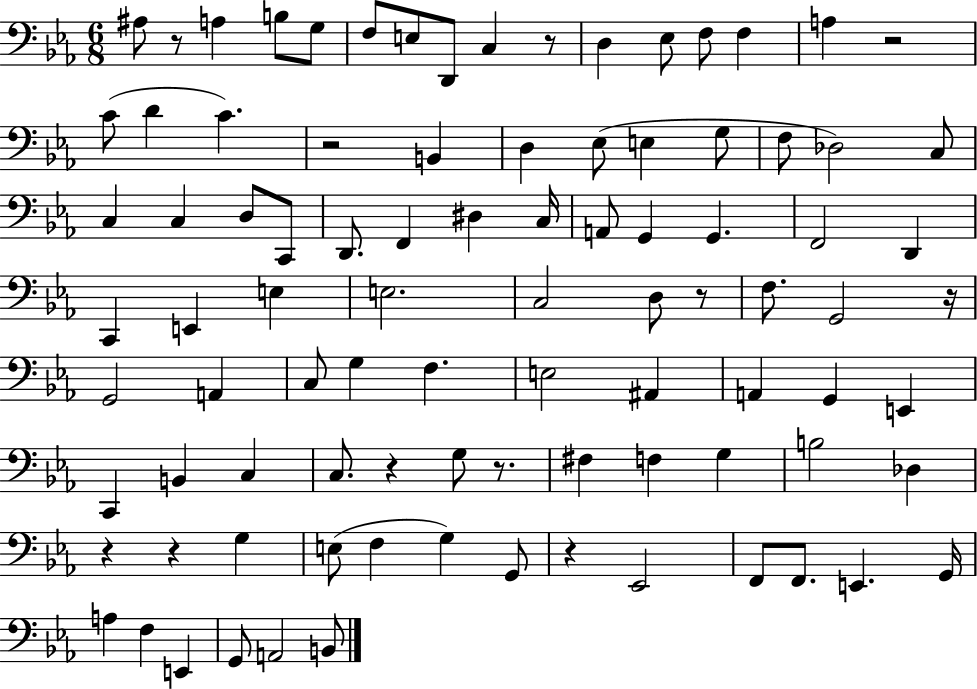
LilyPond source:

{
  \clef bass
  \numericTimeSignature
  \time 6/8
  \key ees \major
  ais8 r8 a4 b8 g8 | f8 e8 d,8 c4 r8 | d4 ees8 f8 f4 | a4 r2 | \break c'8( d'4 c'4.) | r2 b,4 | d4 ees8( e4 g8 | f8 des2) c8 | \break c4 c4 d8 c,8 | d,8. f,4 dis4 c16 | a,8 g,4 g,4. | f,2 d,4 | \break c,4 e,4 e4 | e2. | c2 d8 r8 | f8. g,2 r16 | \break g,2 a,4 | c8 g4 f4. | e2 ais,4 | a,4 g,4 e,4 | \break c,4 b,4 c4 | c8. r4 g8 r8. | fis4 f4 g4 | b2 des4 | \break r4 r4 g4 | e8( f4 g4) g,8 | r4 ees,2 | f,8 f,8. e,4. g,16 | \break a4 f4 e,4 | g,8 a,2 b,8 | \bar "|."
}